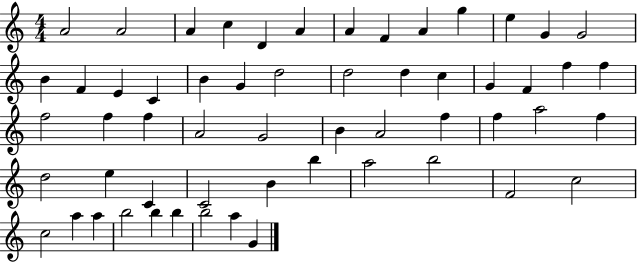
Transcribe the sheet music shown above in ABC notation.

X:1
T:
M:4/4
L:1/8
K:C
A4 A4 | A2 c2 D2 A2 | A2 F2 A2 g2 | e2 G2 G4 |
B2 F2 E2 C2 | B2 G2 d4 | d4 d2 c2 | G2 F2 f2 f2 |
f4 f2 f2 | A4 G4 | B2 A4 f2 | f2 a4 f2 |
d4 e2 C2 | C4 B2 b2 | a4 b4 | F4 c4 |
c4 a2 a2 | b4 b2 b2 | b4 a2 G2 |]